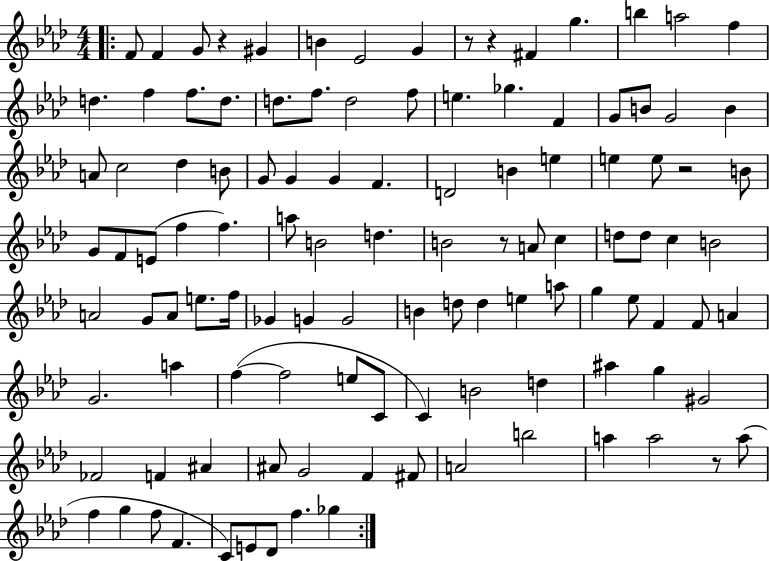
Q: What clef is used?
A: treble